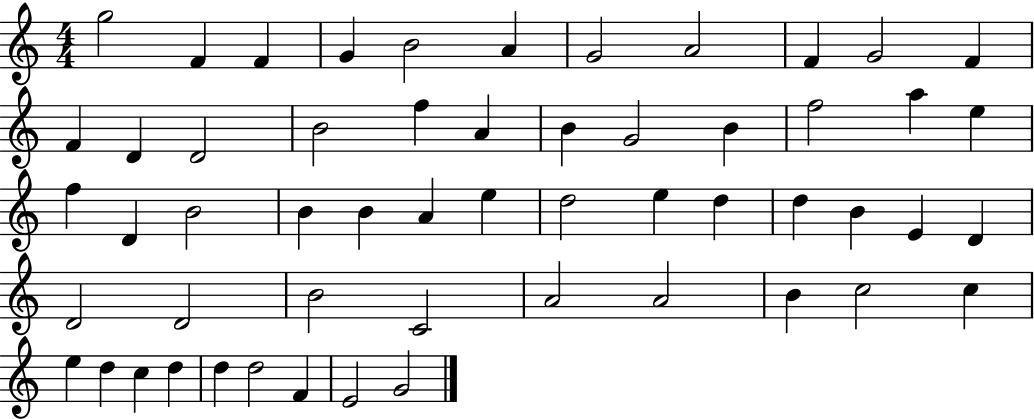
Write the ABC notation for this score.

X:1
T:
M:4/4
L:1/8
K:C
g4 F2 F2 | G2 B4 A2 | G4 A4 | F2 G4 F2 |
F2 D2 D4 | B4 f2 A2 | B2 G4 B2 | f4 a2 e2 |
f2 D2 B4 | B2 B2 A2 e2 | d4 e2 d2 | d2 B2 E2 D2 |
D4 D4 | B4 C4 | A4 A4 | B2 c4 c2 |
e2 d2 c2 d2 | d2 d4 F2 | E4 G4 |]